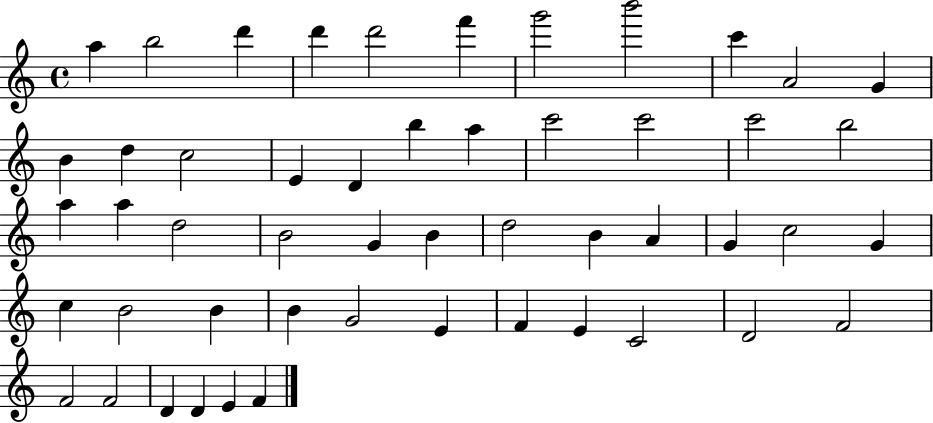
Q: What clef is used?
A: treble